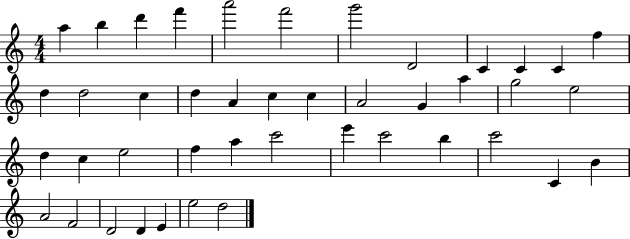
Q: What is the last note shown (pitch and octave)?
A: D5